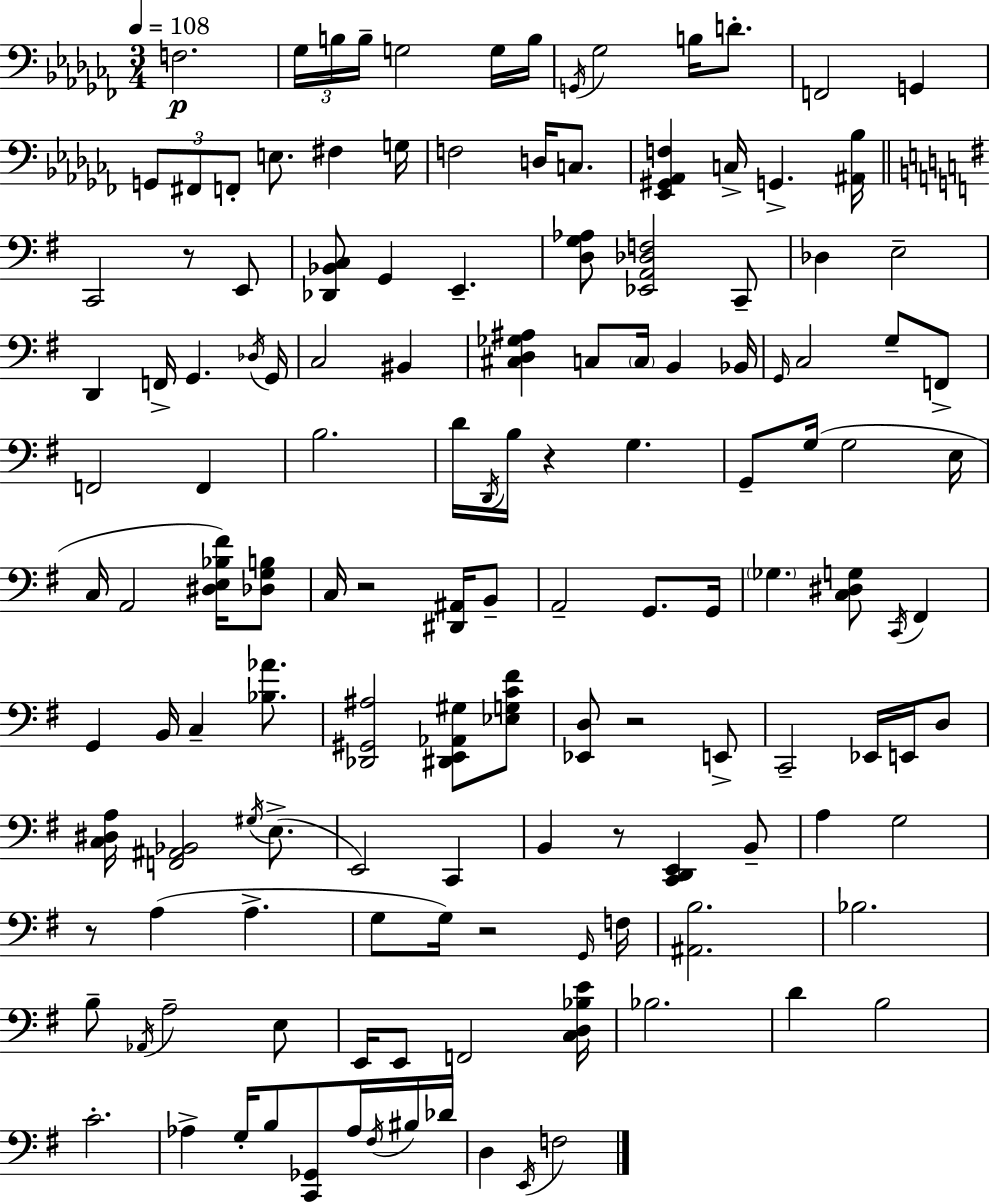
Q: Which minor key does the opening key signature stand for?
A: Ab minor